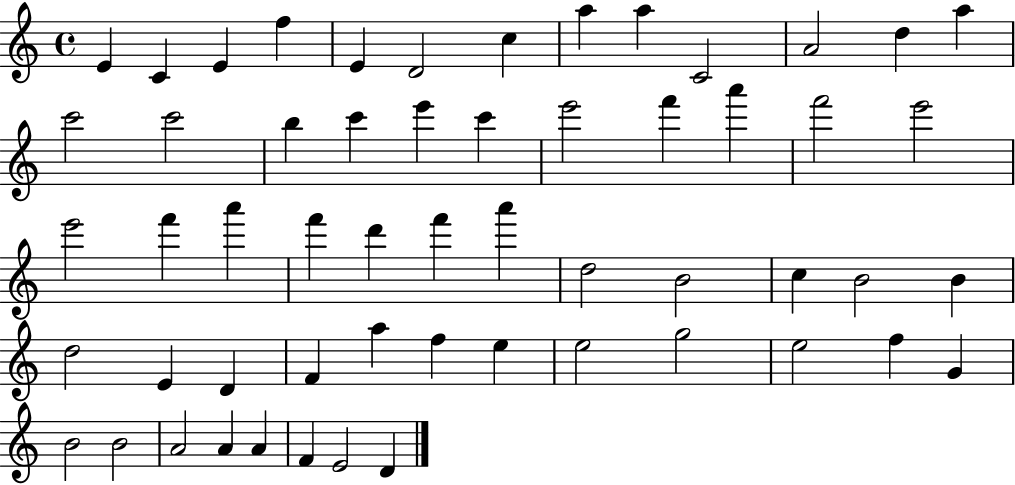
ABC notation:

X:1
T:
M:C
L:1/8
K:C
E2 C2 E2 f2 | E2 D4 c2 | a2 a2 C4 | A4 d2 a2 |
c'4 c'4 | b2 c'2 e'2 c'2 | e'4 f'2 a'2 | f'4 e'4 |
e'4 f'2 a'2 | f'2 d'2 f'2 a'2 | d4 B4 | c2 B4 B2 |
d4 E2 D2 | F2 a2 f2 e2 | e4 g4 | e4 f2 G2 |
B4 B4 | A4 A2 A2 | F2 E4 D2 |]